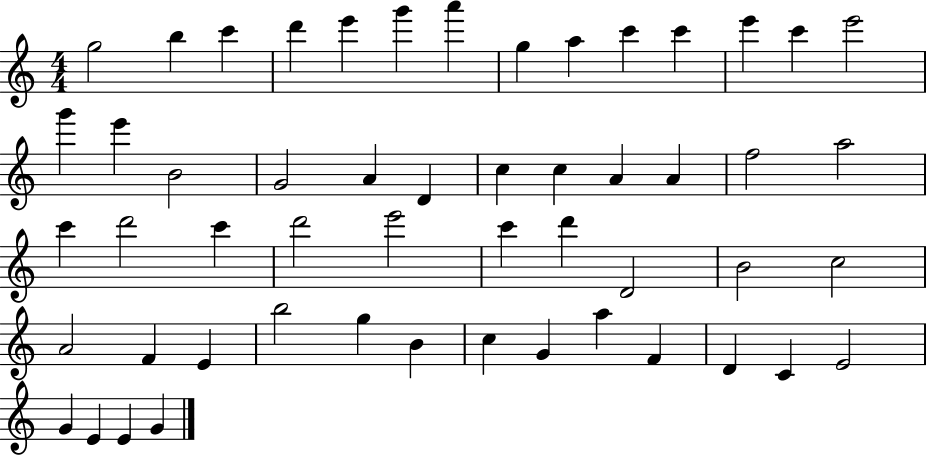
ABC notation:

X:1
T:
M:4/4
L:1/8
K:C
g4 b2 c'2 | d'2 e'2 g'2 a'2 | g2 a2 c'2 c'2 | e'2 c'2 e'4 |
g'2 e'2 B4 | G4 A2 D2 | c2 c2 A2 A2 | f4 a4 |
c'2 d'4 c'2 | d'4 e'4 | c'2 d'2 D4 | B4 c4 |
A4 F2 E2 | b4 g2 B2 | c2 G2 a2 F2 | D2 C2 E4 |
G2 E2 E2 G2 |]